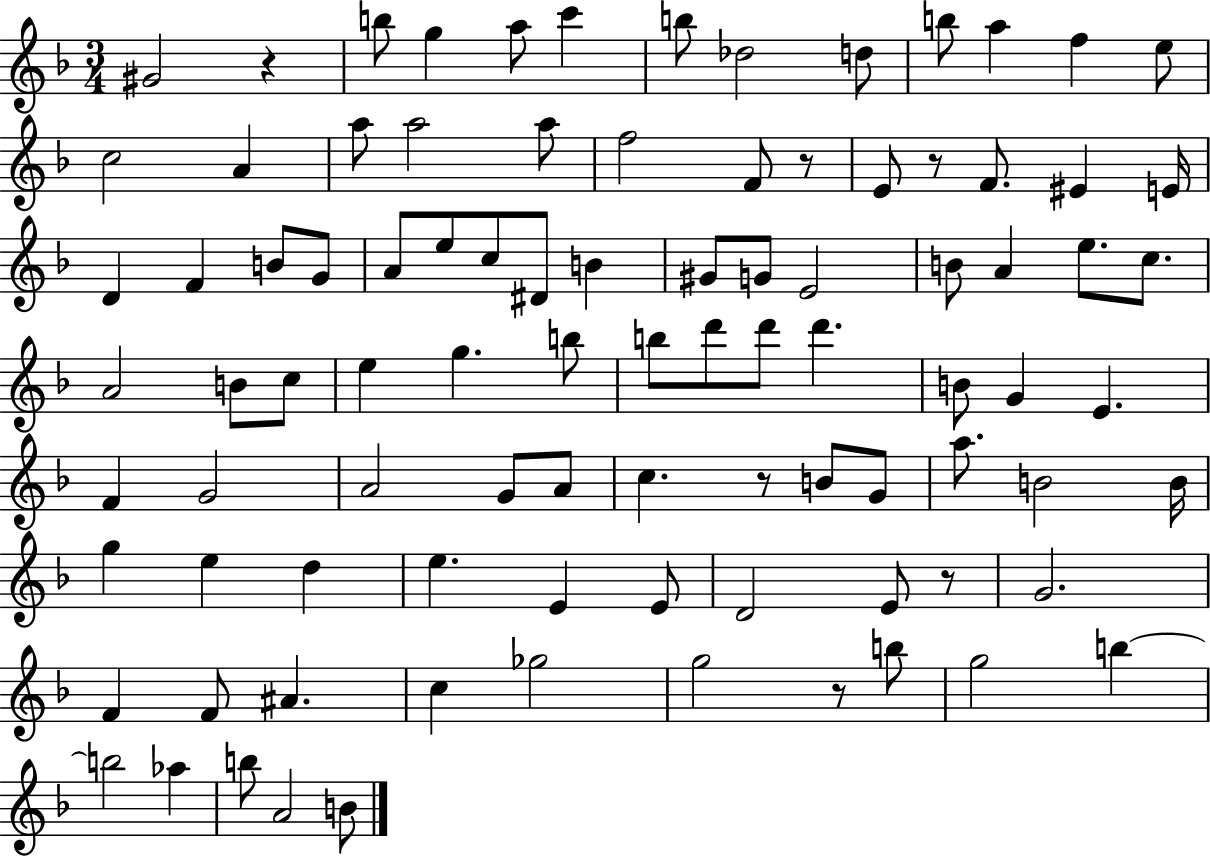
{
  \clef treble
  \numericTimeSignature
  \time 3/4
  \key f \major
  gis'2 r4 | b''8 g''4 a''8 c'''4 | b''8 des''2 d''8 | b''8 a''4 f''4 e''8 | \break c''2 a'4 | a''8 a''2 a''8 | f''2 f'8 r8 | e'8 r8 f'8. eis'4 e'16 | \break d'4 f'4 b'8 g'8 | a'8 e''8 c''8 dis'8 b'4 | gis'8 g'8 e'2 | b'8 a'4 e''8. c''8. | \break a'2 b'8 c''8 | e''4 g''4. b''8 | b''8 d'''8 d'''8 d'''4. | b'8 g'4 e'4. | \break f'4 g'2 | a'2 g'8 a'8 | c''4. r8 b'8 g'8 | a''8. b'2 b'16 | \break g''4 e''4 d''4 | e''4. e'4 e'8 | d'2 e'8 r8 | g'2. | \break f'4 f'8 ais'4. | c''4 ges''2 | g''2 r8 b''8 | g''2 b''4~ | \break b''2 aes''4 | b''8 a'2 b'8 | \bar "|."
}